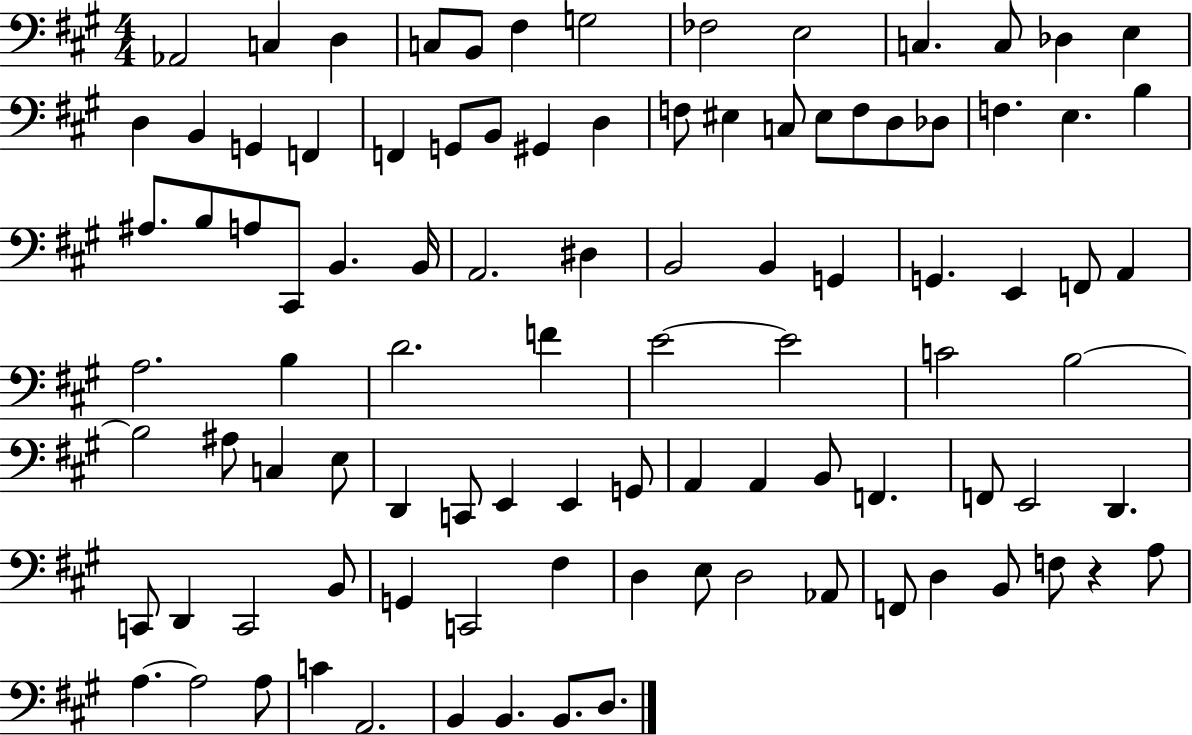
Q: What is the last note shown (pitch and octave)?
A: D3